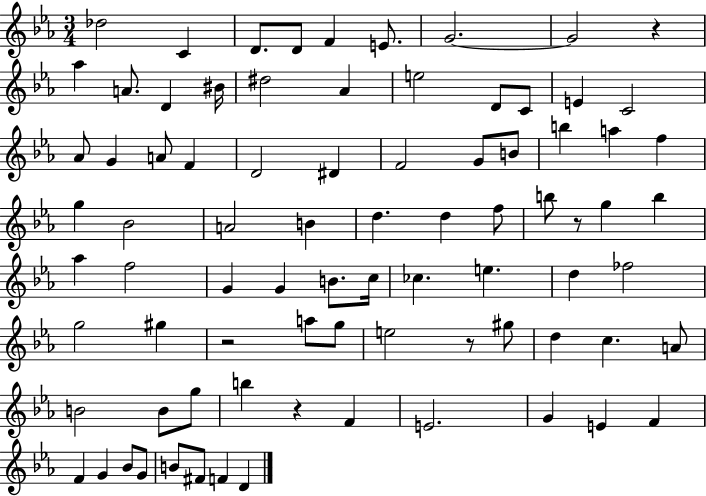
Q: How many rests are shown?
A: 5